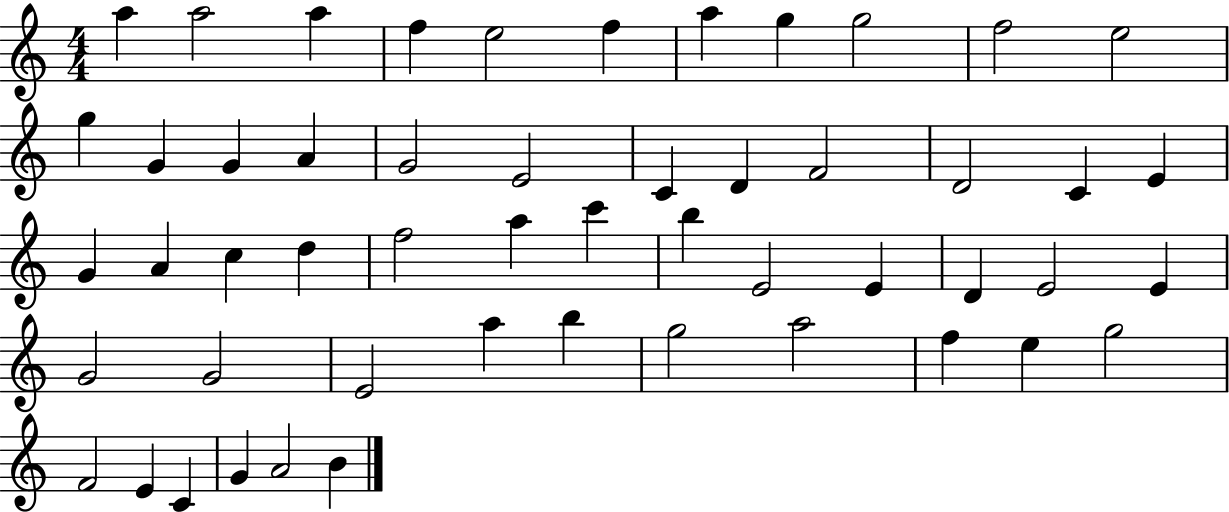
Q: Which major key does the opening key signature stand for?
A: C major